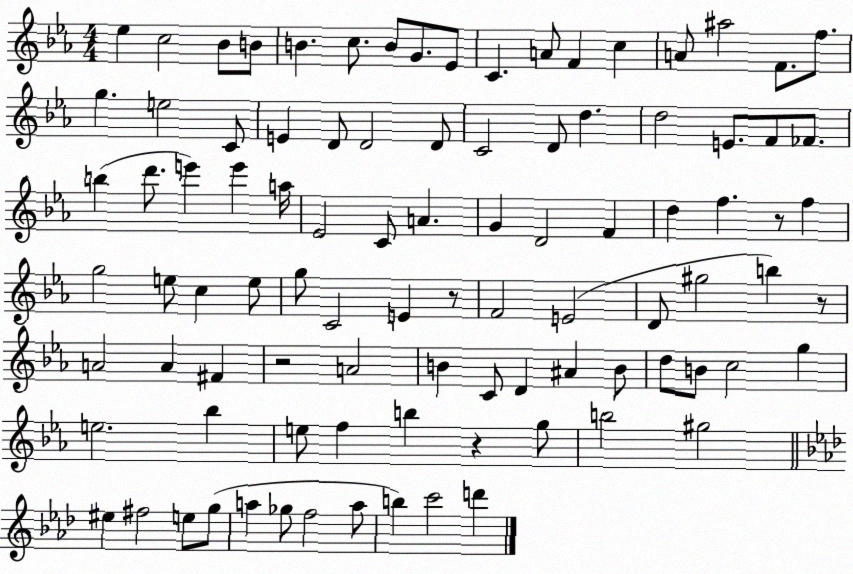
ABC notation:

X:1
T:
M:4/4
L:1/8
K:Eb
e2 c4 B =B | =B3 c3/2 =B G3/2 E | C3 =A F2 c2 | =A ^a4 F3/2 f3/2 |
g3 =e4 C | =E2 D D4 D | C4 D d3 | d4 =E3/2 F _F3/2 |
(=b2 d'3/2 =e'2) =e'2 =a/2 | E4 C =A3 | G2 D4 F2 | d2 f3 z f2 |
g4 =e c2 =e | g C4 =E2 z | F4 (=E4 | D ^g4 =b2) z |
=A4 =A2 ^F2 | z4 =A4 | =B2 C D2 ^A2 =B | d =B c4 g2 |
=e6 b2 | =e f2 =b2 z2 g | =b4 ^g4 ||
K:Ab
^e2 ^f4 =e (g | =a2 _g f4 =a | =b2) c'4 =d'2 |]